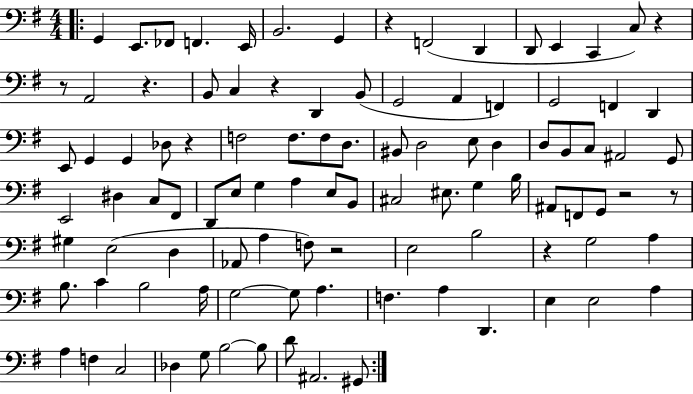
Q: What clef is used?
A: bass